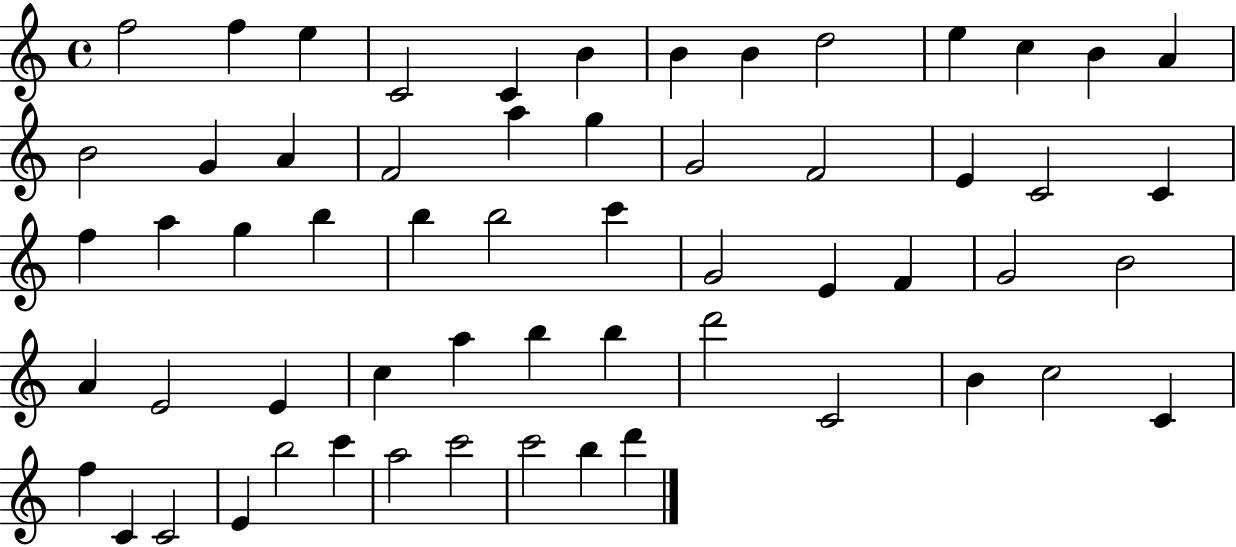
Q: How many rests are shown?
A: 0